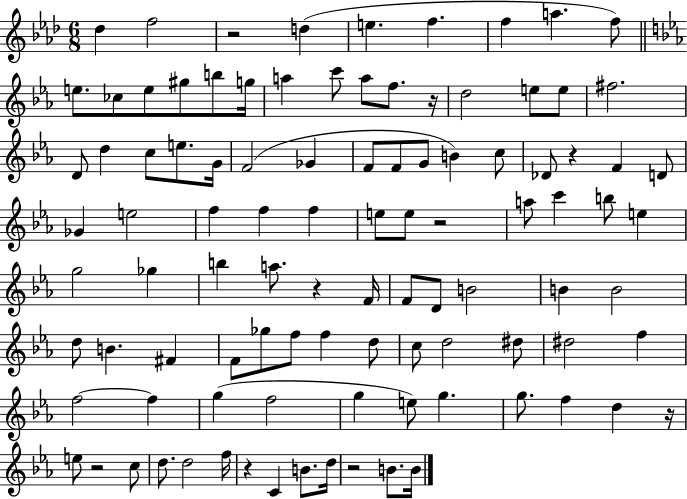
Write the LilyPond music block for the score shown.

{
  \clef treble
  \numericTimeSignature
  \time 6/8
  \key aes \major
  des''4 f''2 | r2 d''4( | e''4. f''4. | f''4 a''4. f''8) | \break \bar "||" \break \key ees \major e''8. ces''8 e''8 gis''8 b''8 g''16 | a''4 c'''8 a''8 f''8. r16 | d''2 e''8 e''8 | fis''2. | \break d'8 d''4 c''8 e''8. g'16 | f'2( ges'4 | f'8 f'8 g'8 b'4) c''8 | des'8 r4 f'4 d'8 | \break ges'4 e''2 | f''4 f''4 f''4 | e''8 e''8 r2 | a''8 c'''4 b''8 e''4 | \break g''2 ges''4 | b''4 a''8. r4 f'16 | f'8 d'8 b'2 | b'4 b'2 | \break d''8 b'4. fis'4 | f'8 ges''8 f''8 f''4 d''8 | c''8 d''2 dis''8 | dis''2 f''4 | \break f''2~ f''4 | g''4( f''2 | g''4 e''8) g''4. | g''8. f''4 d''4 r16 | \break e''8 r2 c''8 | d''8. d''2 f''16 | r4 c'4 b'8. d''16 | r2 b'8. b'16 | \break \bar "|."
}